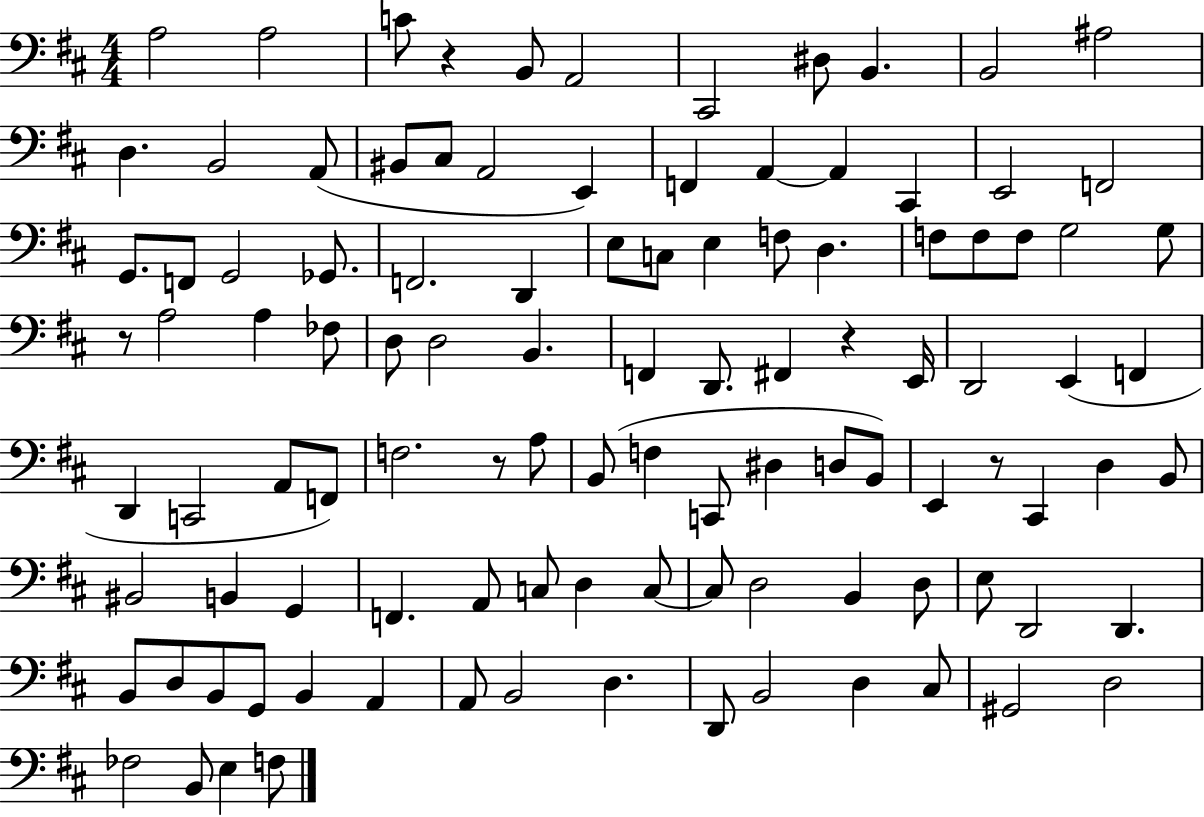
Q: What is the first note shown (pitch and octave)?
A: A3